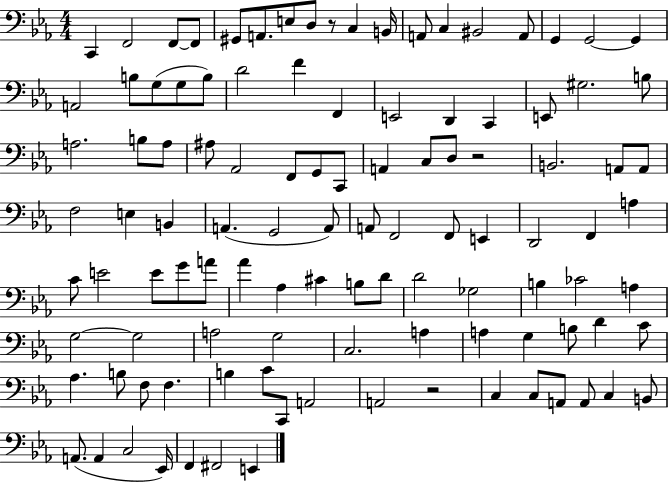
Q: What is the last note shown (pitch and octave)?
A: E2